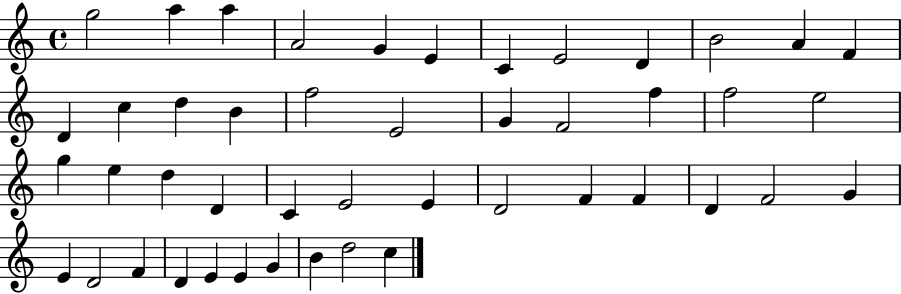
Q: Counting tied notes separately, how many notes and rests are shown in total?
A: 46